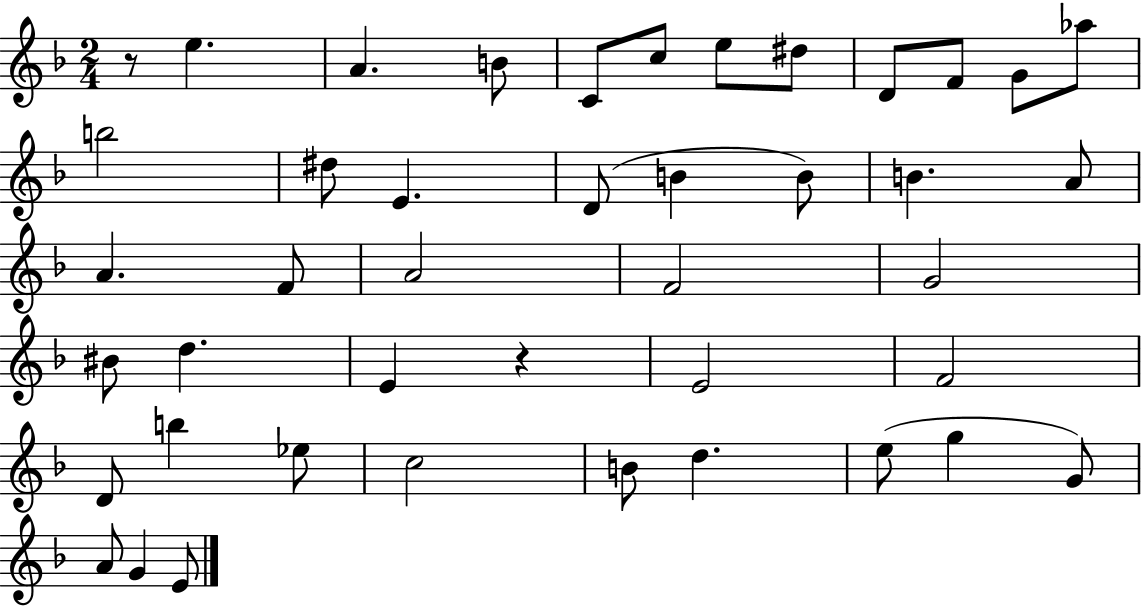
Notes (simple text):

R/e E5/q. A4/q. B4/e C4/e C5/e E5/e D#5/e D4/e F4/e G4/e Ab5/e B5/h D#5/e E4/q. D4/e B4/q B4/e B4/q. A4/e A4/q. F4/e A4/h F4/h G4/h B#4/e D5/q. E4/q R/q E4/h F4/h D4/e B5/q Eb5/e C5/h B4/e D5/q. E5/e G5/q G4/e A4/e G4/q E4/e